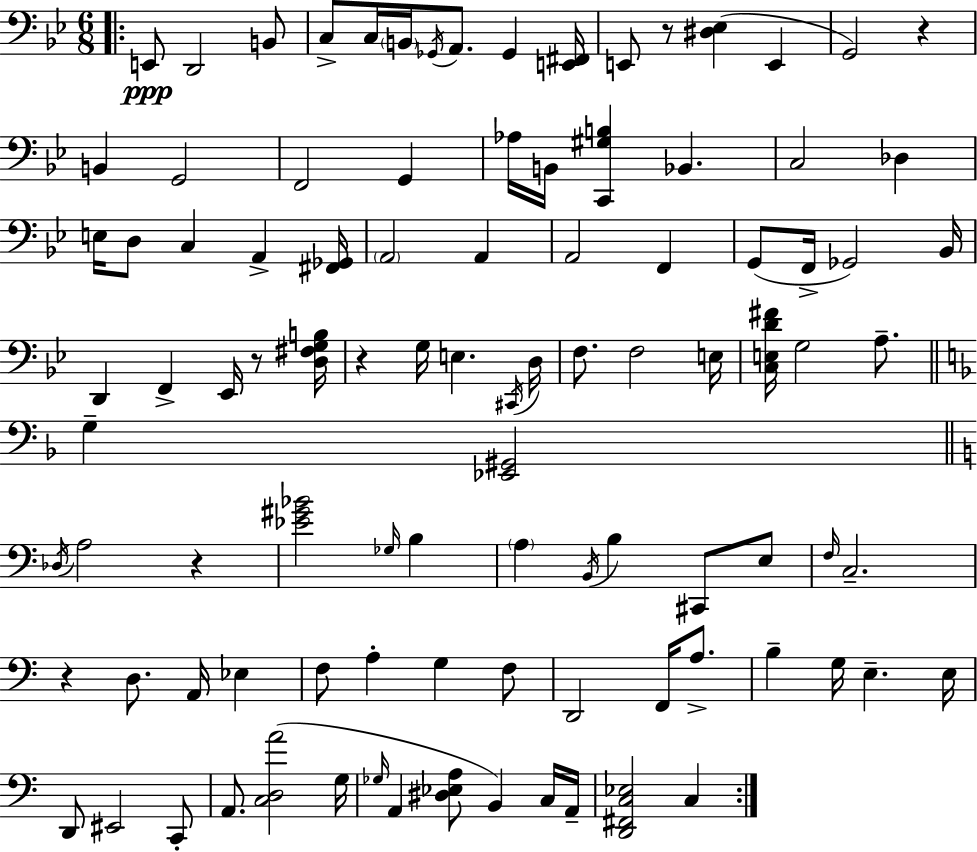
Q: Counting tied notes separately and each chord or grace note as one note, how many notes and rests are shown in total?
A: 99